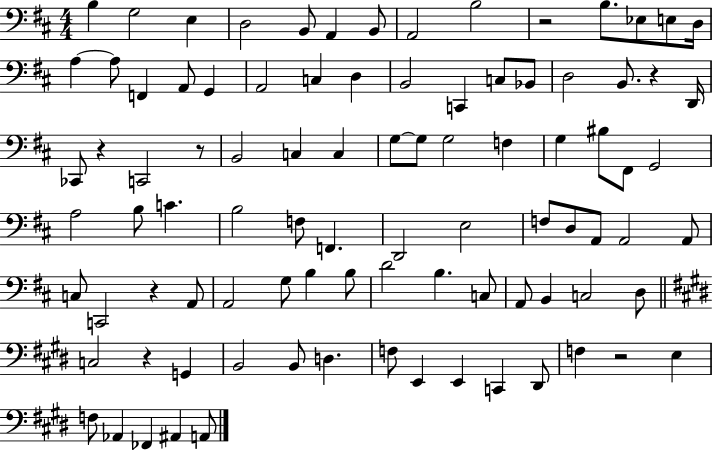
X:1
T:
M:4/4
L:1/8
K:D clef=bass
B,2 G,4 E,2 | D,4 B,, A,,2 B,, | A,,4 B,4 | z4 B,3/2 _E, =E, D,/2 |
A,2- A, =F,,2 A,, G,,2 | A,,4 =C,2 D,2 | B,,4 =C,,2 =C, _B,, | D,4 B,,3/2 z2 D,,/2 |
_C,, z2 =C,,4 z | B,,4 =C,2 =C,2 | G,- G, G,4 =F,2 | G,2 ^B, F,, G,,4 |
A,4 B, =C3 | B,4 =F, =F,,3 | D,,4 E,4 | =F, D, A,, A,,4 A,, |
=C, =C,,4 z2 A,, | A,,4 G, B,2 B, | D4 B,3 =C, | A,, B,,2 =C,4 D, ||
K:E clef=bass
=C,4 z2 =G,,2 | B,,4 B,, =D,3 | =F, E,,2 E,,2 =C,,2 D,, | =F,2 z4 E,2 |
=F, _A,,2 _F,,2 ^A,,2 =A,, |]